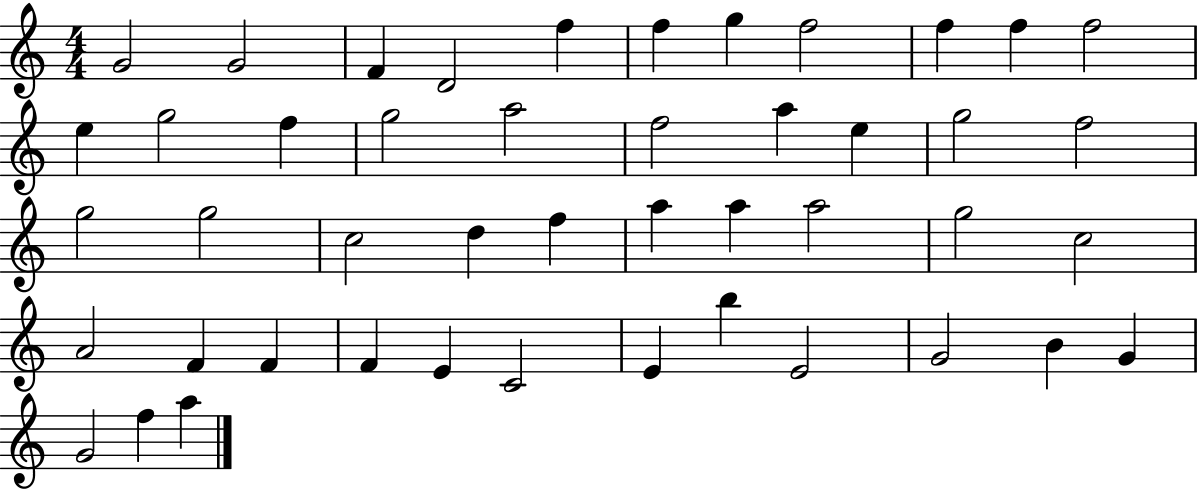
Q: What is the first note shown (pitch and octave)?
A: G4